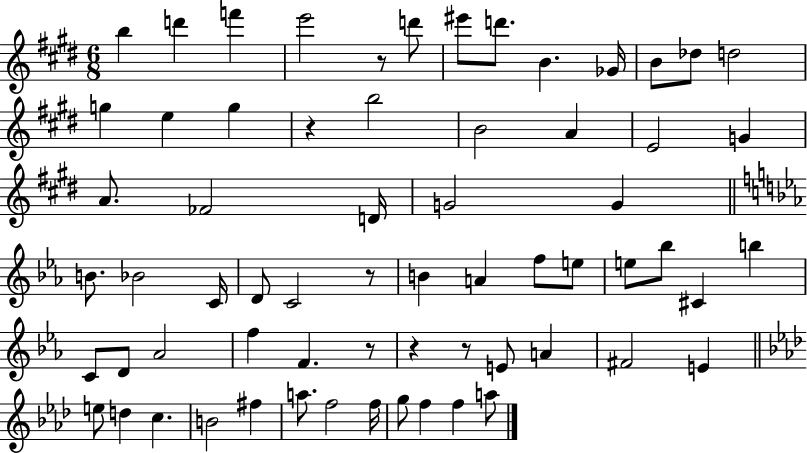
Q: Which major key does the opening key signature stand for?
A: E major